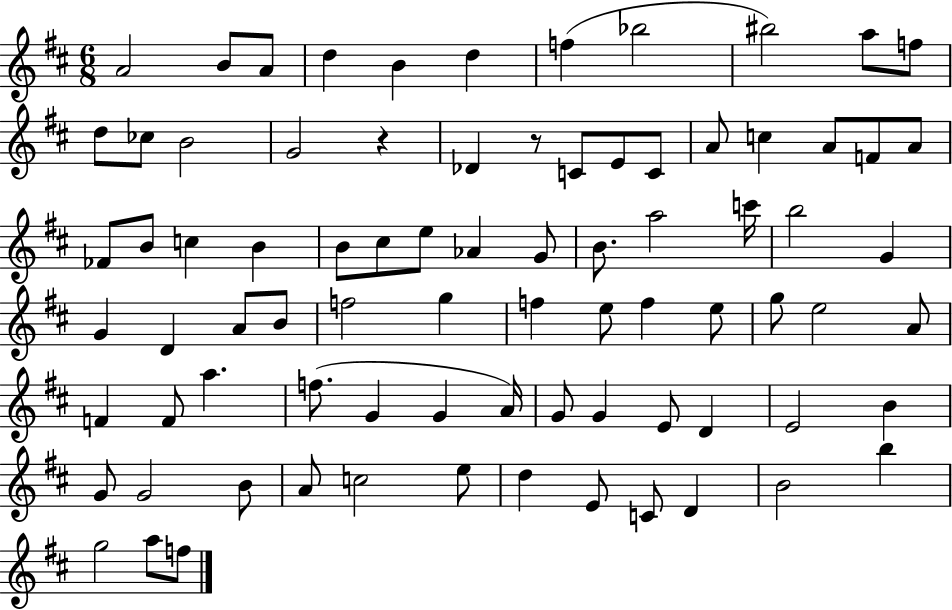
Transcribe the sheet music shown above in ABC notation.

X:1
T:
M:6/8
L:1/8
K:D
A4 B A | d2 B2 d2 | (=f2 _b4 | ^b4) a =f |
d _c B4 | G4 z2 | _D2 z =C E =C | A =c2 A =F A |
_F B =c2 B2 | B c e _A2 G | B3/2 a4 =c'/2 | b4 G2 |
G2 D2 A B | =f4 g2 | =f2 e =f2 e | g e4 A |
=F2 =F a3 | (=f3/2 G2 G2 A/2) | G G2 E D2 | E4 B2 |
G G4 B | A =c4 e | d2 E =C D2 | B4 b2 |
g4 a =f |]